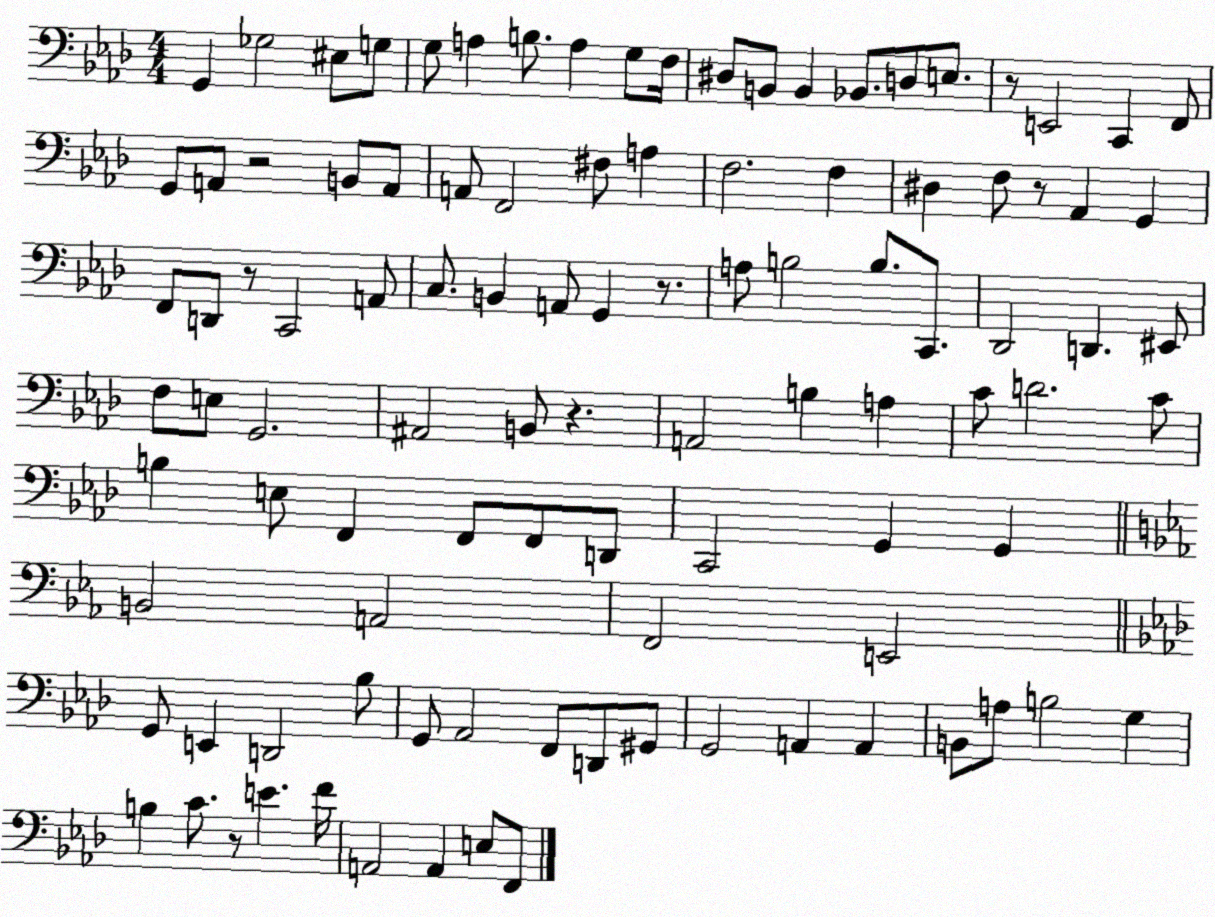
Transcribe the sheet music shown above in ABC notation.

X:1
T:
M:4/4
L:1/8
K:Ab clef=bass
G,,2 _G,4 ^E, =G, | G, =A,2 =B,3/2 =A,2 G, F,/2 | ^D, =B,, =B,,2 _B,,3/2 =D, =E,3/2 | z =E,,4 C,,2 F,, |
G,, =A,, z4 =B,, =A,, | =A,, F,,4 ^F, =A,2 | F,6 F,2 | ^D,2 F, z A,,2 G,,2 |
F,, =D,, z C,,4 =A,, | C,3/2 =B,,2 =A,, G,,2 z3/2 | =A, =B,4 =B,3/2 C,,3/2 | D,,4 =D,,3 ^E,, |
F, =E, G,,6 | ^A,,4 =B,, z3 | =A,,4 =B,2 =A,2 | C =D6 C |
=B,2 =E, F,,2 F,, F,, =D,, | C,,4 G,,2 G,,2 ||
K:Eb clef=bass
=B,,4 =A,,4 | F,,4 =E,,4 ||
K:Ab clef=bass
G,, =E,,2 =D,,4 B, | G,, A,,4 F,, =D,, ^G,, | G,,4 =A,,2 =A,,2 | =B,, =A, =B,4 G,2 |
=B,2 C3/2 z =E3 F/2 | =A,,4 =A,,2 =E, F,, |]